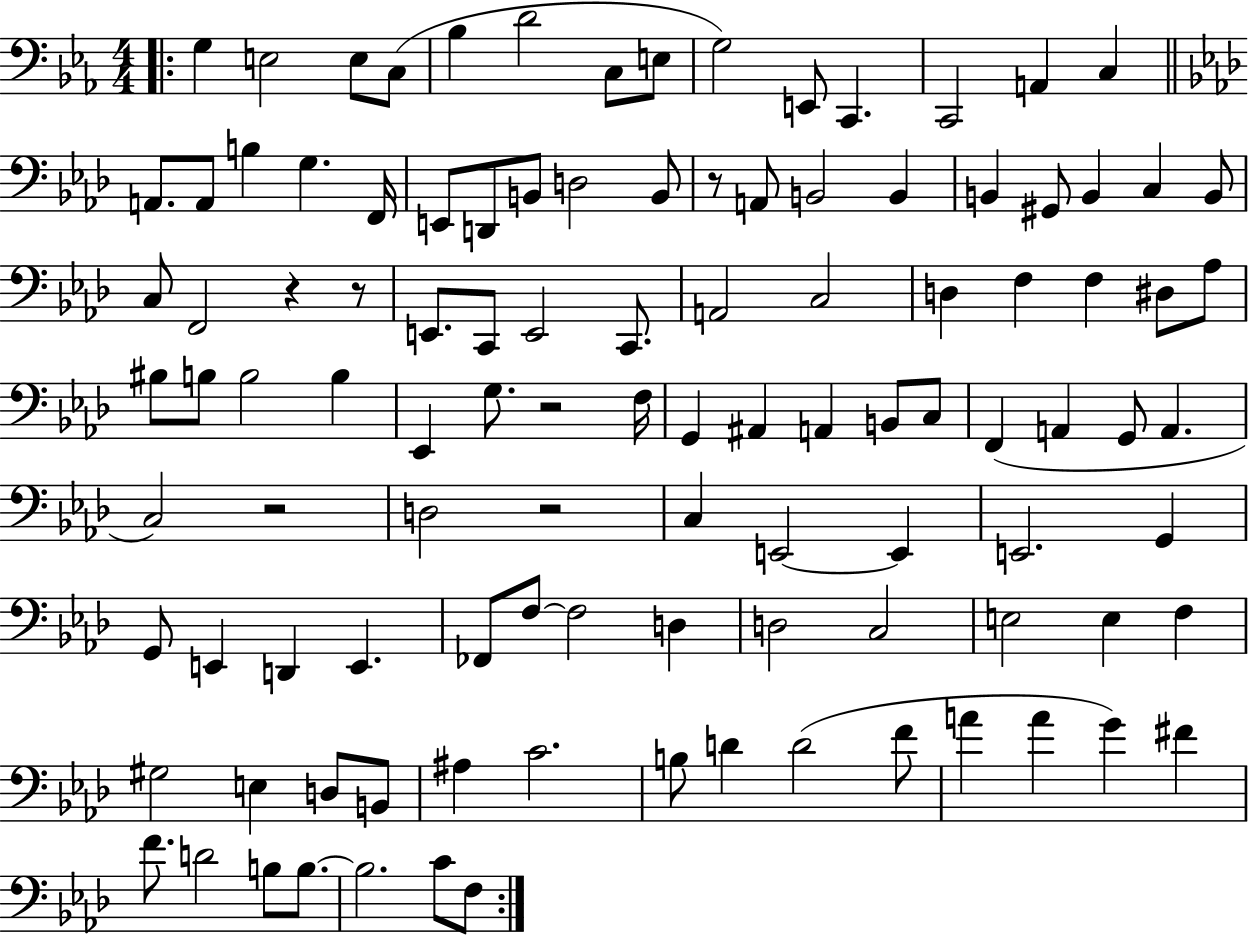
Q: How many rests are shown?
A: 6